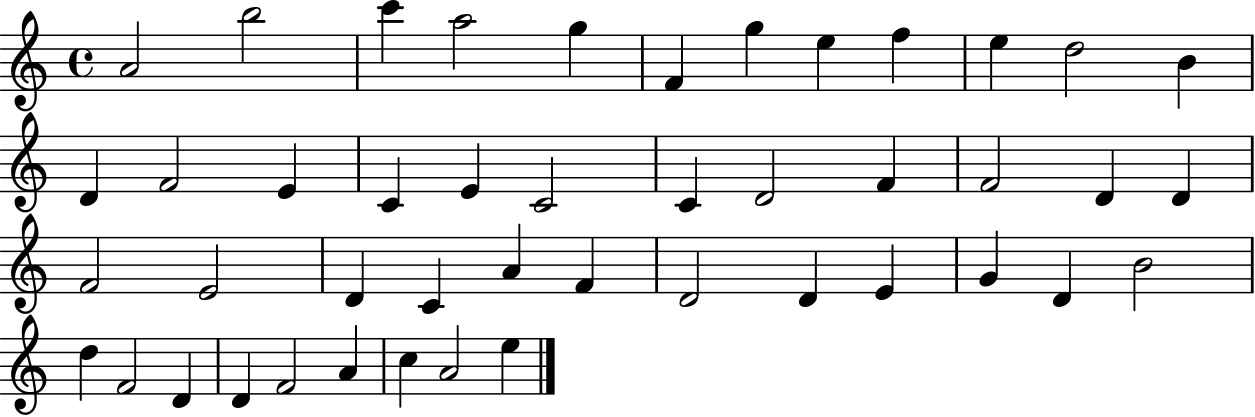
X:1
T:
M:C
L:1/8
K:C
A4 b4 | c'2 a4 g2 | F2 g2 e2 f2 | e2 d4 B2 |
D2 F4 E2 | C2 E2 C4 | C2 D4 F2 | F4 D2 D2 |
F4 E4 | D2 C2 A2 F2 | D4 D2 E2 | G2 D2 B4 |
d2 F4 D2 | D2 F4 A2 | c2 A4 e2 |]